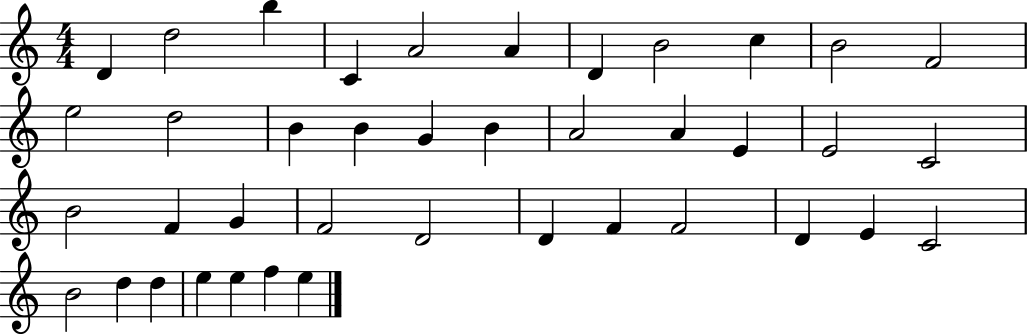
D4/q D5/h B5/q C4/q A4/h A4/q D4/q B4/h C5/q B4/h F4/h E5/h D5/h B4/q B4/q G4/q B4/q A4/h A4/q E4/q E4/h C4/h B4/h F4/q G4/q F4/h D4/h D4/q F4/q F4/h D4/q E4/q C4/h B4/h D5/q D5/q E5/q E5/q F5/q E5/q